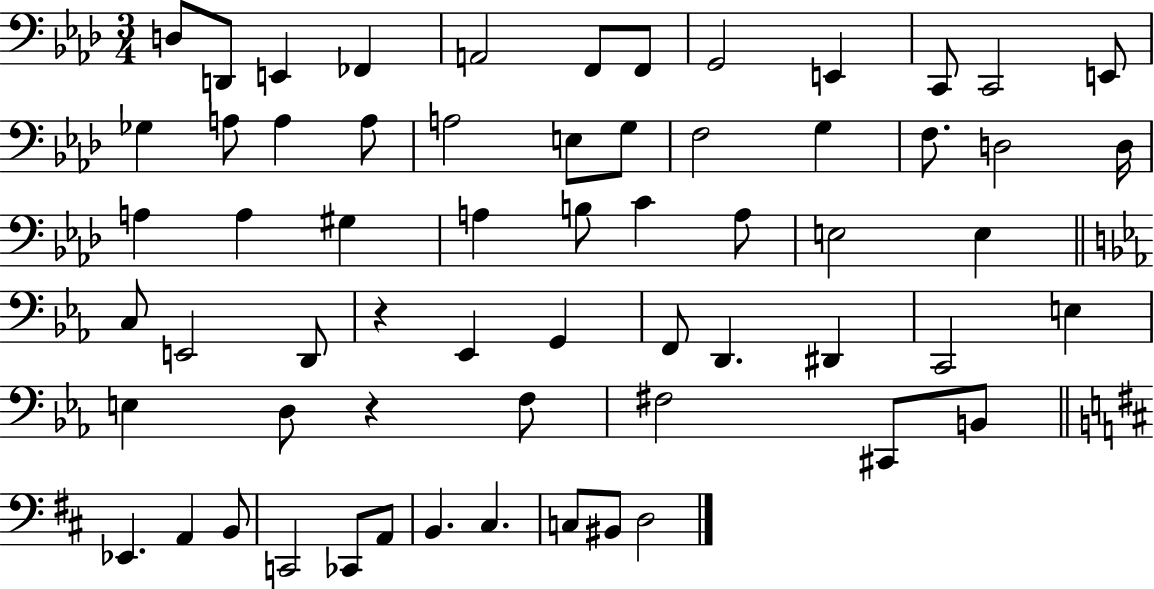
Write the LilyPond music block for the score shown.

{
  \clef bass
  \numericTimeSignature
  \time 3/4
  \key aes \major
  d8 d,8 e,4 fes,4 | a,2 f,8 f,8 | g,2 e,4 | c,8 c,2 e,8 | \break ges4 a8 a4 a8 | a2 e8 g8 | f2 g4 | f8. d2 d16 | \break a4 a4 gis4 | a4 b8 c'4 a8 | e2 e4 | \bar "||" \break \key ees \major c8 e,2 d,8 | r4 ees,4 g,4 | f,8 d,4. dis,4 | c,2 e4 | \break e4 d8 r4 f8 | fis2 cis,8 b,8 | \bar "||" \break \key d \major ees,4. a,4 b,8 | c,2 ces,8 a,8 | b,4. cis4. | c8 bis,8 d2 | \break \bar "|."
}